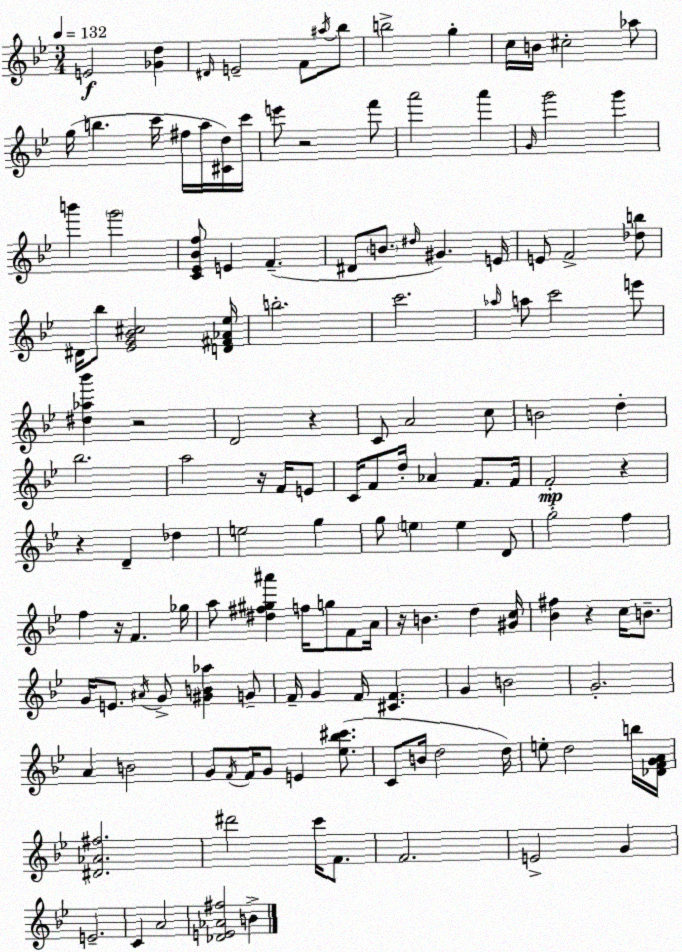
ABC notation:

X:1
T:
M:3/4
L:1/8
Q:1/4=132
K:Gm
!f!=E4 [_Gd]2 | {^D/2} !tenuto!=E4 F {/^a/2} b | !accent!=b4 .g2 | c/2 =B/2 .^c4 _a |
(g/2 =b3 c'/2 ^f/2 a/2 [^Cd]/2) =c'/2 | =e' z4 f' | a'4 a'2 | {G/2} g'4 g'2 |
=b'2 g'4 | [CEBf] =E2 (!tenuto!F3 | ^D =B3/2 {^d/2} ^G3) =E/2 | =E !accent!F4 [_d=b] |
^D/2 b [EGB^c]4 [=D^F_Ae]/2 | .=b6 | c'6 | {_a/2} =a c'4 =e' |
[^d_ab']2 z4 | D4 z2 | C A4 c | =B4 .d2 |
b6 | a4 z/2 F/2 =E | C/2 F .d/2 _A2 F3/2 F/2 | !mp!.F4 z2 |
z2 !tenuto!D2 _d2 | =e4 g2 | g =e2 =e2 D | .g4 f2 |
f2 z/2 F3 _g/2 | a [^d^f^g^a']2 =f/2 =g =F =A/2 | z/2 =B3 d2 [^Gc]/2 | [B^f]2 z2 c/2 !tenuto!=B3/2 |
G/2 =E3/2 {/^A/2} !accent!G [^G=B_a]2 !tenuto!=G | !tenuto!F/2 G2 F/2 [^CF]3 | G2 =B4 | .G6 |
A2 =B4 | G {/F/2} F/2 G =E2 ([_eb^c']3/2 | C =B/2 d4 d/2) | .=e d4 =b/2 [_DFGA]/2 |
[^D_A^f]6 | ^d'4 c'/2 F3/2 | F6 | !accent!=E4 G2 |
!tenuto!=E6 | C2 A4 | [_D=E_A^f]4 !accent!=B2 |]